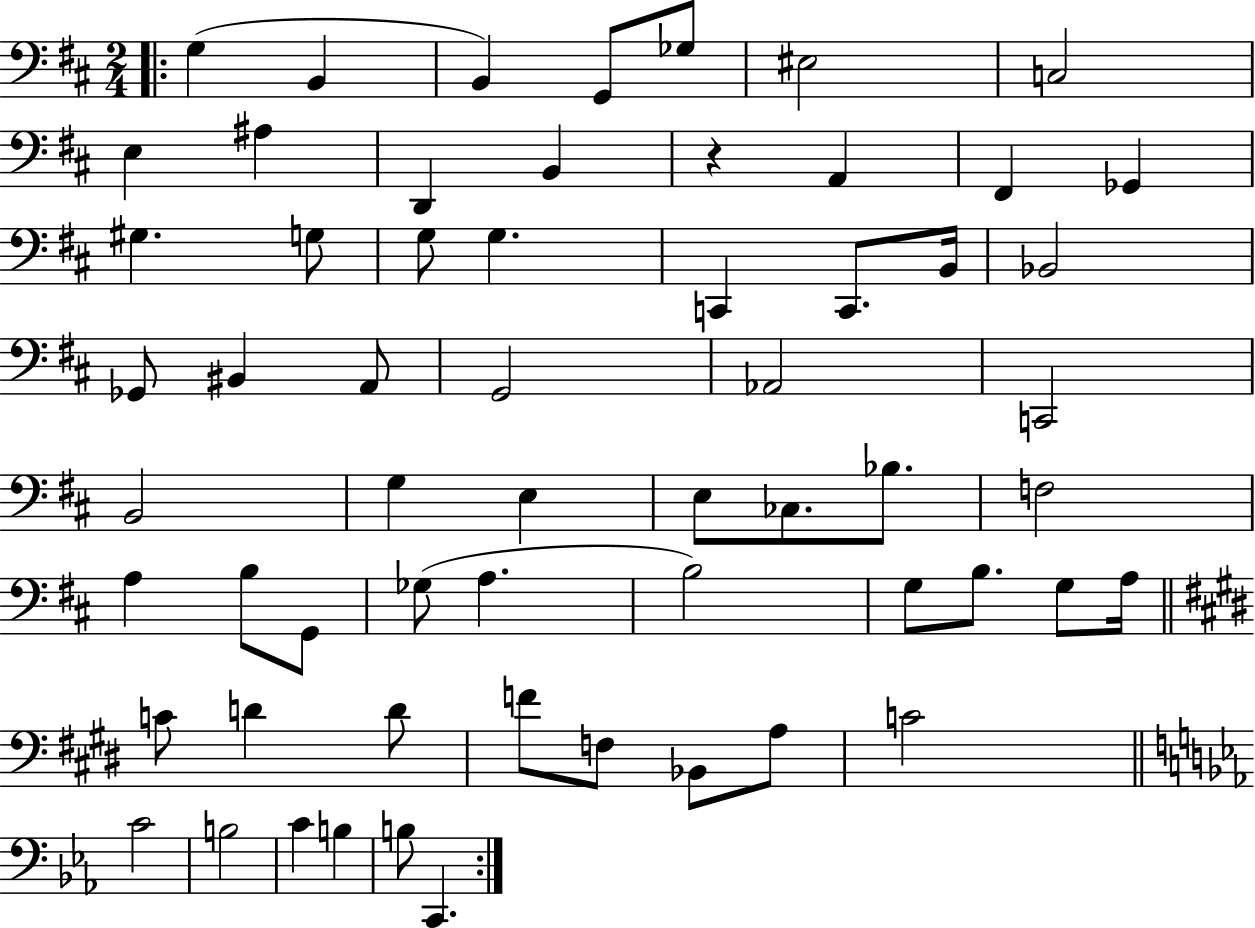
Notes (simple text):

G3/q B2/q B2/q G2/e Gb3/e E#3/h C3/h E3/q A#3/q D2/q B2/q R/q A2/q F#2/q Gb2/q G#3/q. G3/e G3/e G3/q. C2/q C2/e. B2/s Bb2/h Gb2/e B#2/q A2/e G2/h Ab2/h C2/h B2/h G3/q E3/q E3/e Cb3/e. Bb3/e. F3/h A3/q B3/e G2/e Gb3/e A3/q. B3/h G3/e B3/e. G3/e A3/s C4/e D4/q D4/e F4/e F3/e Bb2/e A3/e C4/h C4/h B3/h C4/q B3/q B3/e C2/q.